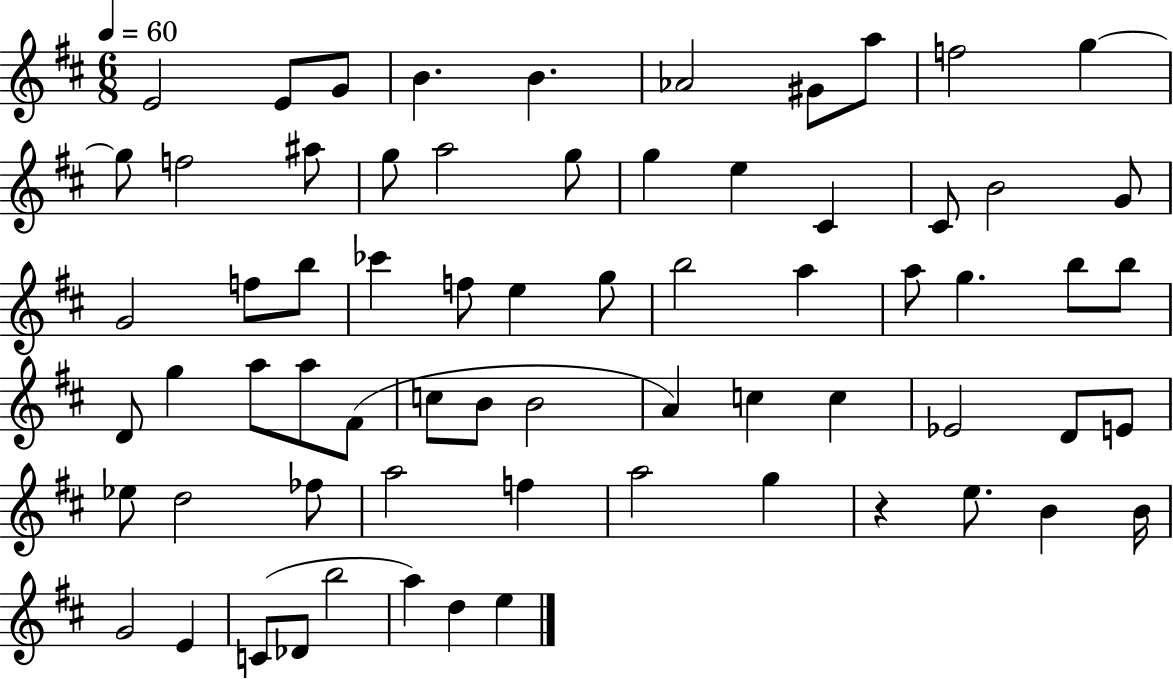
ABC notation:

X:1
T:
M:6/8
L:1/8
Q:1/4=60
K:D
E4 E G | B3 B3 | _A4 ^G =a | =f4 g2- |
g =f4 ^a | g a4 g | g2 e2 C2 | C B4 G |
G4 =f b | _c'2 =f e2 g | b4 a2 | a g3 b b |
D g2 a a (F | =c B B4 | A2) =c2 =c2 | _E4 D =E |
_e d4 _f | a4 =f2 | a4 g2 | z2 e3/2 B2 B/2 |
G4 E2 | (=C _D b4 | a2) d2 e2 |]